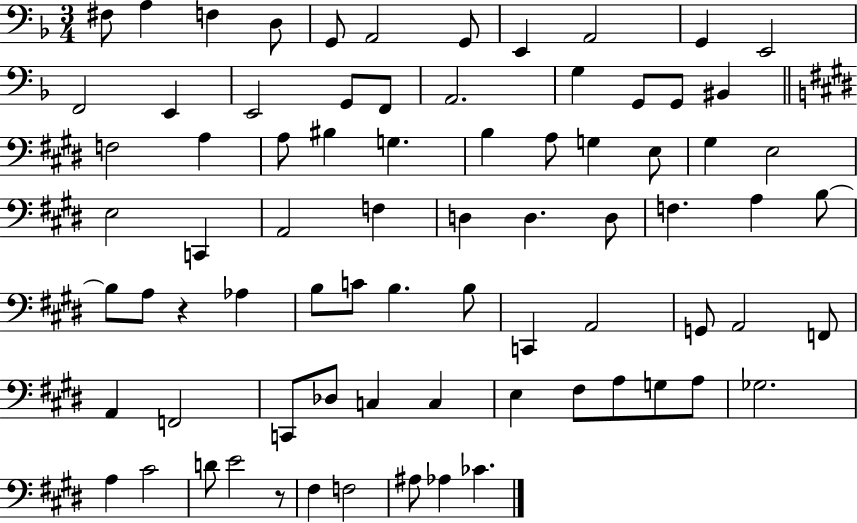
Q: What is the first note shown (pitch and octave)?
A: F#3